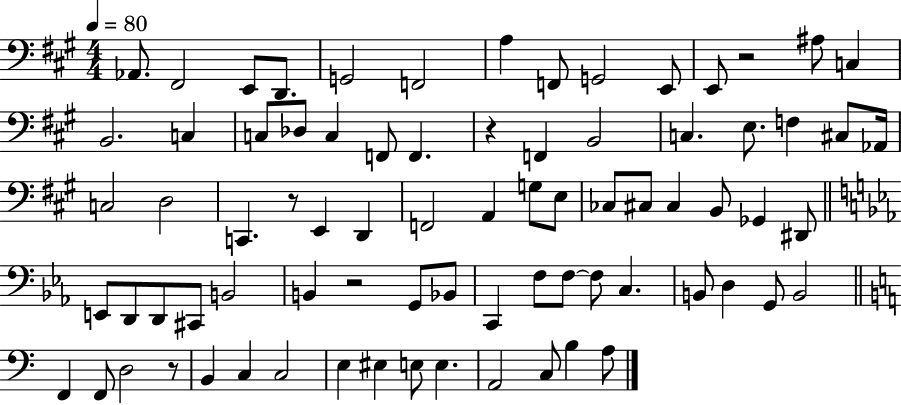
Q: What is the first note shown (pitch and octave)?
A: Ab2